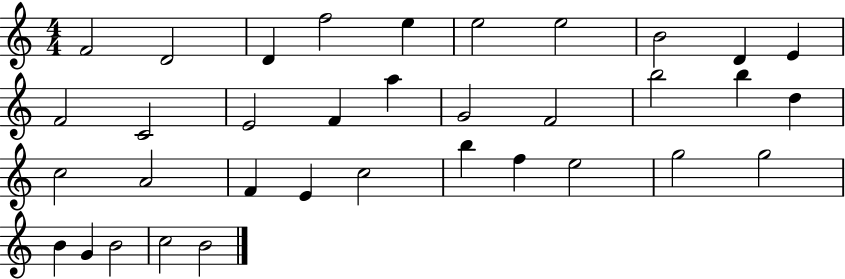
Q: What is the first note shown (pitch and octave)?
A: F4